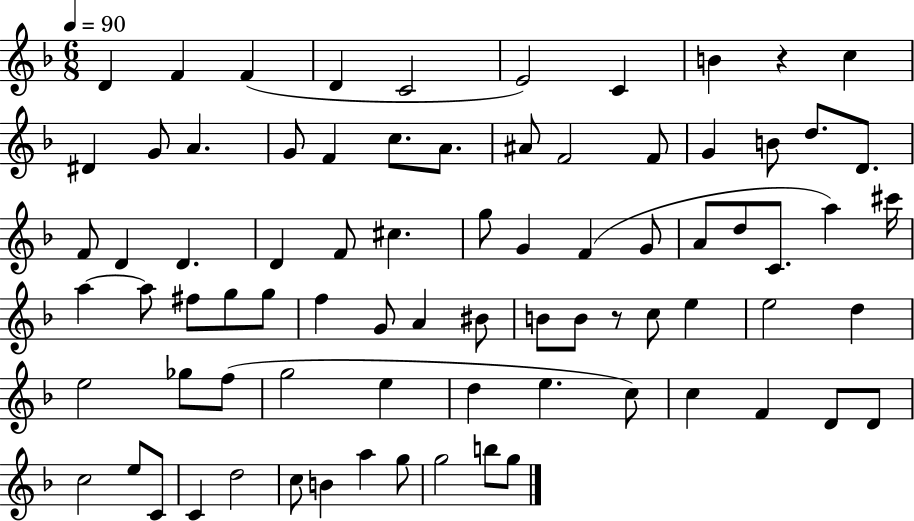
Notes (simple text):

D4/q F4/q F4/q D4/q C4/h E4/h C4/q B4/q R/q C5/q D#4/q G4/e A4/q. G4/e F4/q C5/e. A4/e. A#4/e F4/h F4/e G4/q B4/e D5/e. D4/e. F4/e D4/q D4/q. D4/q F4/e C#5/q. G5/e G4/q F4/q G4/e A4/e D5/e C4/e. A5/q C#6/s A5/q A5/e F#5/e G5/e G5/e F5/q G4/e A4/q B#4/e B4/e B4/e R/e C5/e E5/q E5/h D5/q E5/h Gb5/e F5/e G5/h E5/q D5/q E5/q. C5/e C5/q F4/q D4/e D4/e C5/h E5/e C4/e C4/q D5/h C5/e B4/q A5/q G5/e G5/h B5/e G5/e